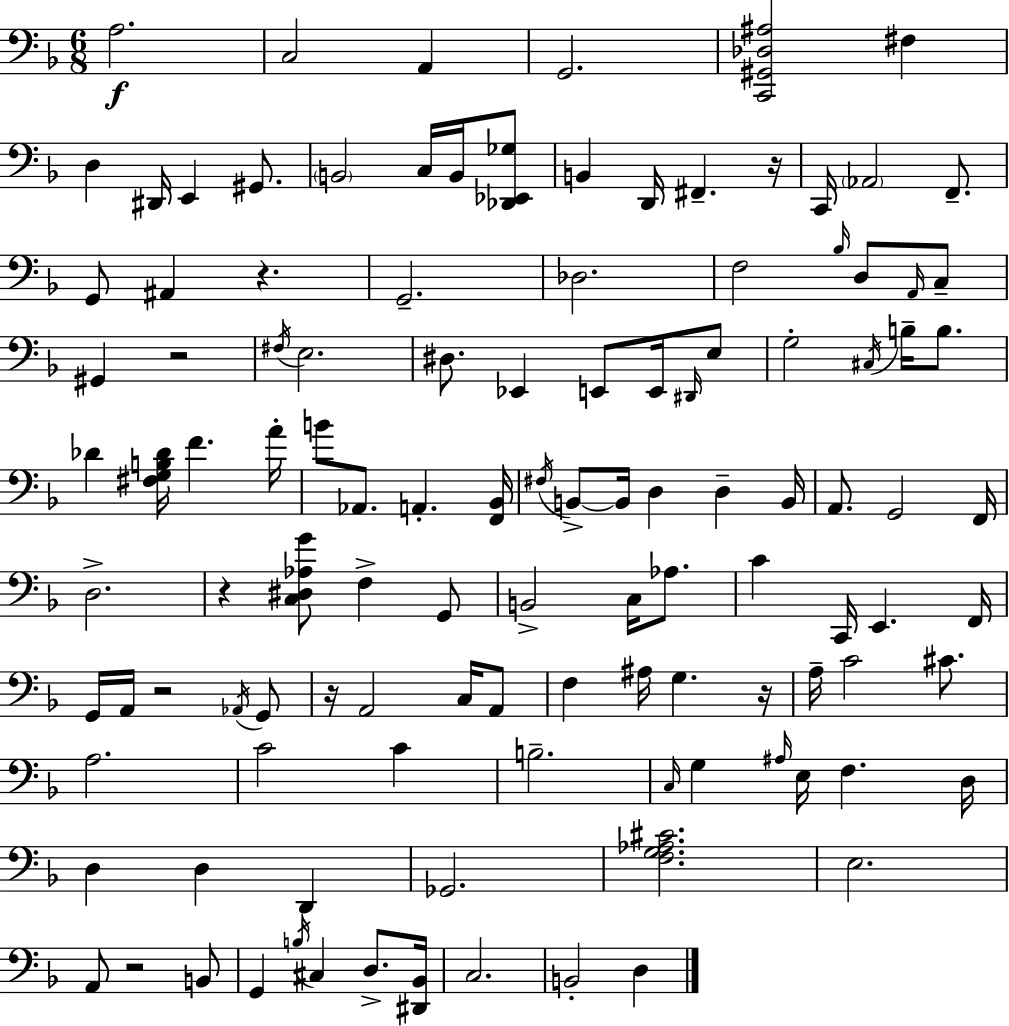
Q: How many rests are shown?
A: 8